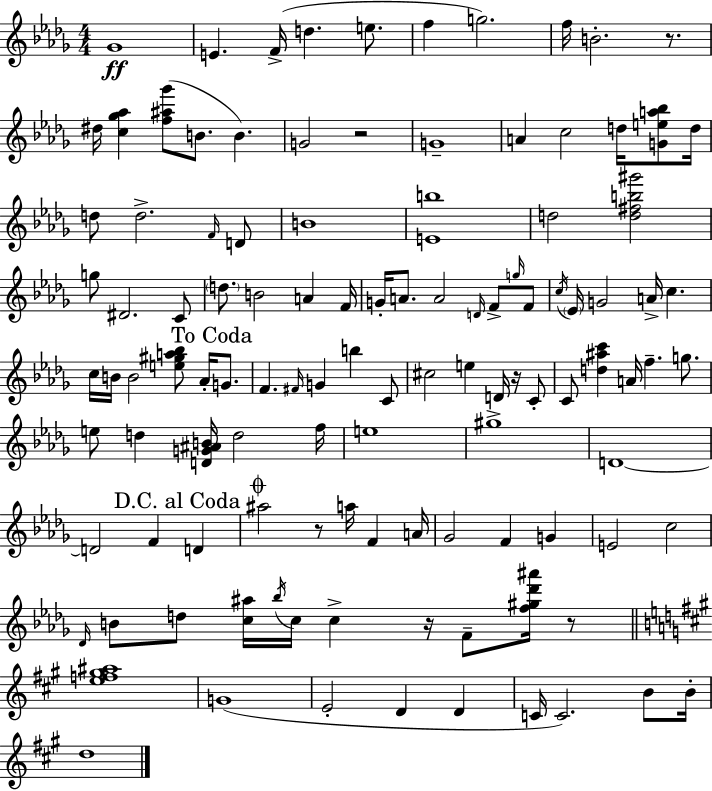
Gb4/w E4/q. F4/s D5/q. E5/e. F5/q G5/h. F5/s B4/h. R/e. D#5/s [C5,Gb5,Ab5]/q [F5,A#5,Gb6]/e B4/e. B4/q. G4/h R/h G4/w A4/q C5/h D5/s [G4,E5,A5,Bb5]/e D5/s D5/e D5/h. {F4/s} D4/e B4/w [E4,B5]/w D5/h [D5,F#5,B5,G#6]/h G5/e D#4/h. C4/e D5/e. B4/h A4/q F4/s G4/s A4/e. A4/h {D4/s} F4/e {G5/s} F4/e {C5/s} Eb4/s G4/h A4/s C5/q. C5/s B4/s B4/h [E5,G#5,A5,Bb5]/e Ab4/s G4/e. F4/q. {F#4/s} G4/q B5/q C4/e C#5/h E5/q D4/s R/s C4/e C4/e [D5,A#5,C6]/q A4/s F5/q. G5/e. E5/e D5/q [D4,G4,A#4,B4]/s D5/h F5/s E5/w G#5/w D4/w D4/h F4/q D4/q A#5/h R/e A5/s F4/q A4/s Gb4/h F4/q G4/q E4/h C5/h {Db4/s} B4/e D5/e [C5,A#5]/s {Bb5/s} C5/s C5/q R/s F4/e [F5,G#5,Db6,A#6]/s R/e [E5,F5,G#5,A#5]/w G4/w E4/h D4/q D4/q C4/s C4/h. B4/e B4/s D5/w